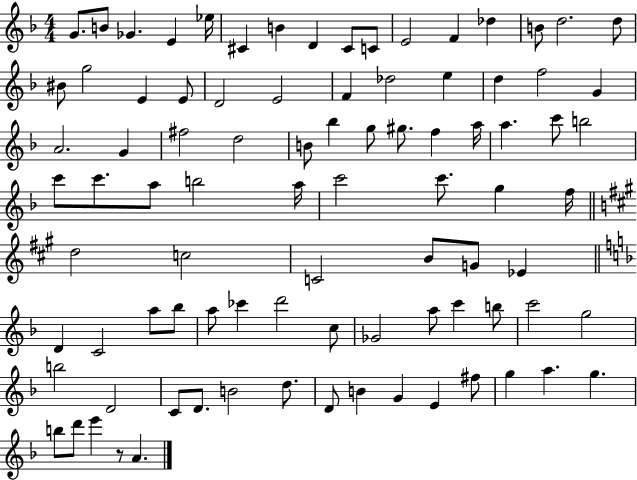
{
  \clef treble
  \numericTimeSignature
  \time 4/4
  \key f \major
  g'8. b'8 ges'4. e'4 ees''16 | cis'4 b'4 d'4 cis'8 c'8 | e'2 f'4 des''4 | b'8 d''2. d''8 | \break bis'8 g''2 e'4 e'8 | d'2 e'2 | f'4 des''2 e''4 | d''4 f''2 g'4 | \break a'2. g'4 | fis''2 d''2 | b'8 bes''4 g''8 gis''8. f''4 a''16 | a''4. c'''8 b''2 | \break c'''8 c'''8. a''8 b''2 a''16 | c'''2 c'''8. g''4 f''16 | \bar "||" \break \key a \major d''2 c''2 | c'2 b'8 g'8 ees'4 | \bar "||" \break \key f \major d'4 c'2 a''8 bes''8 | a''8 ces'''4 d'''2 c''8 | ges'2 a''8 c'''4 b''8 | c'''2 g''2 | \break b''2 d'2 | c'8 d'8. b'2 d''8. | d'8 b'4 g'4 e'4 fis''8 | g''4 a''4. g''4. | \break b''8 d'''8 e'''4 r8 a'4. | \bar "|."
}